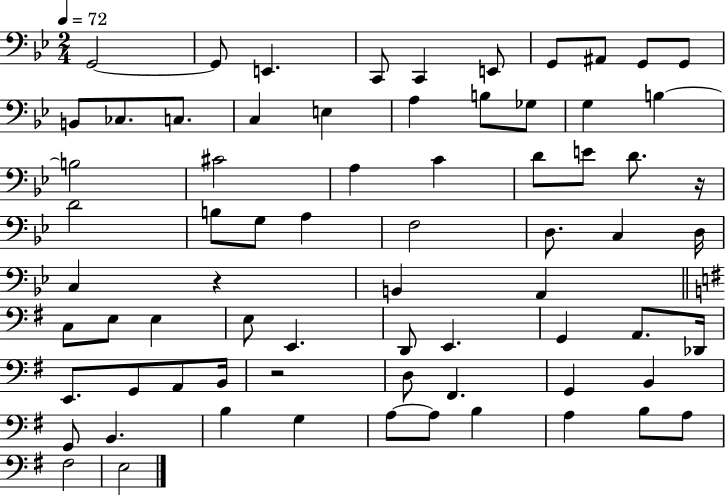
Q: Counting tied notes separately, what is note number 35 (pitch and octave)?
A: D3